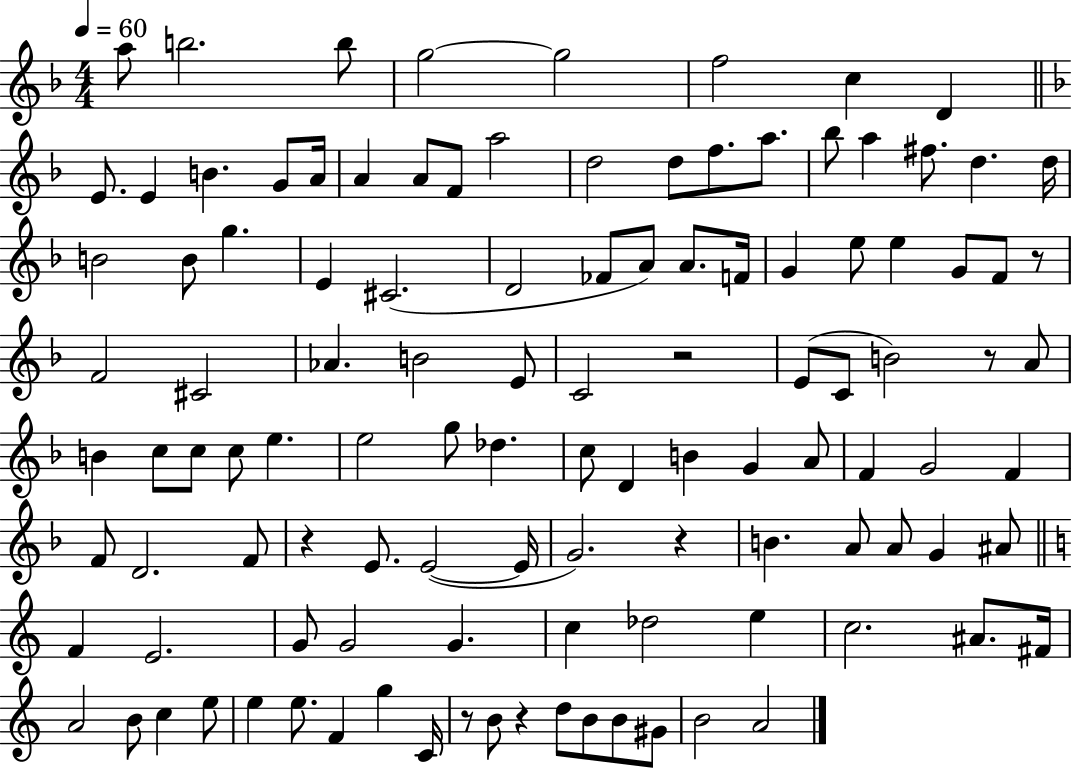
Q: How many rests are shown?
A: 7